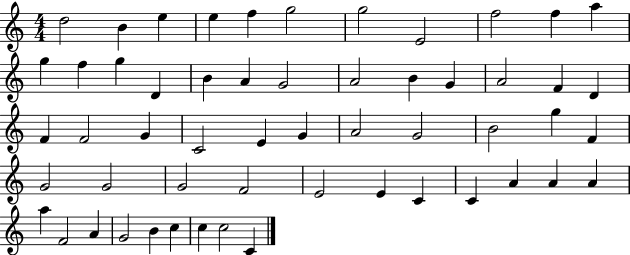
D5/h B4/q E5/q E5/q F5/q G5/h G5/h E4/h F5/h F5/q A5/q G5/q F5/q G5/q D4/q B4/q A4/q G4/h A4/h B4/q G4/q A4/h F4/q D4/q F4/q F4/h G4/q C4/h E4/q G4/q A4/h G4/h B4/h G5/q F4/q G4/h G4/h G4/h F4/h E4/h E4/q C4/q C4/q A4/q A4/q A4/q A5/q F4/h A4/q G4/h B4/q C5/q C5/q C5/h C4/q